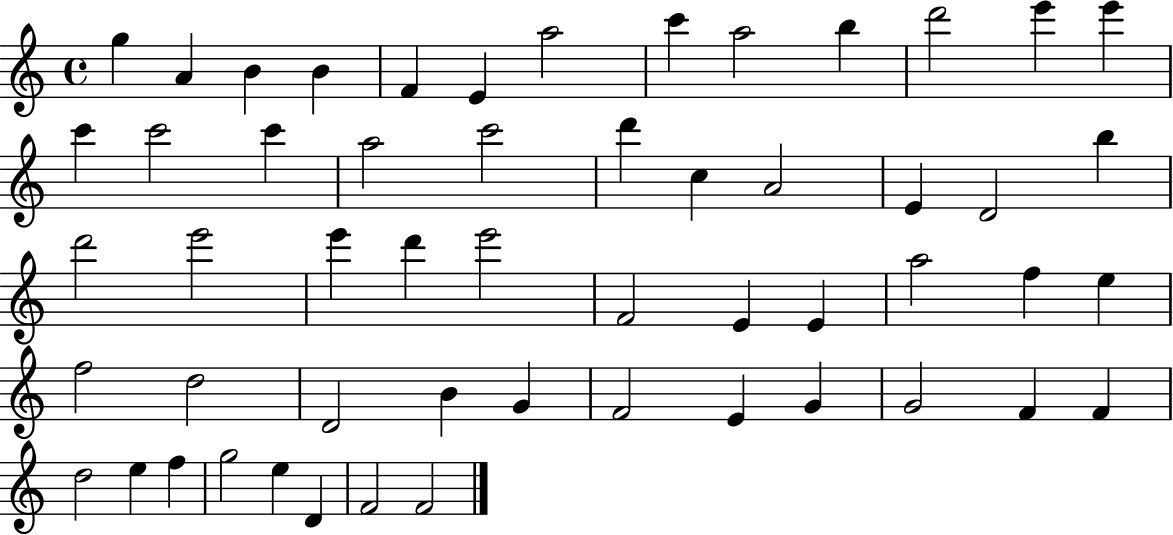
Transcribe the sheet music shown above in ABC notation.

X:1
T:
M:C
L:1/8
K:C
g2 A2 B2 B2 | F2 E2 a4 | c'2 a4 b2 | d'4 e'2 e'2 |
c'2 c'4 c'2 | a4 c'4 | d'2 c2 A4 | E2 D4 b2 |
d'4 e'4 | e'2 d'2 e'4 | F4 E2 E2 | a4 f2 e2 |
f4 d4 | D4 B2 G2 | F4 E2 G2 | G4 F2 F2 |
d4 e2 f2 | g4 e2 D2 | F4 F4 |]